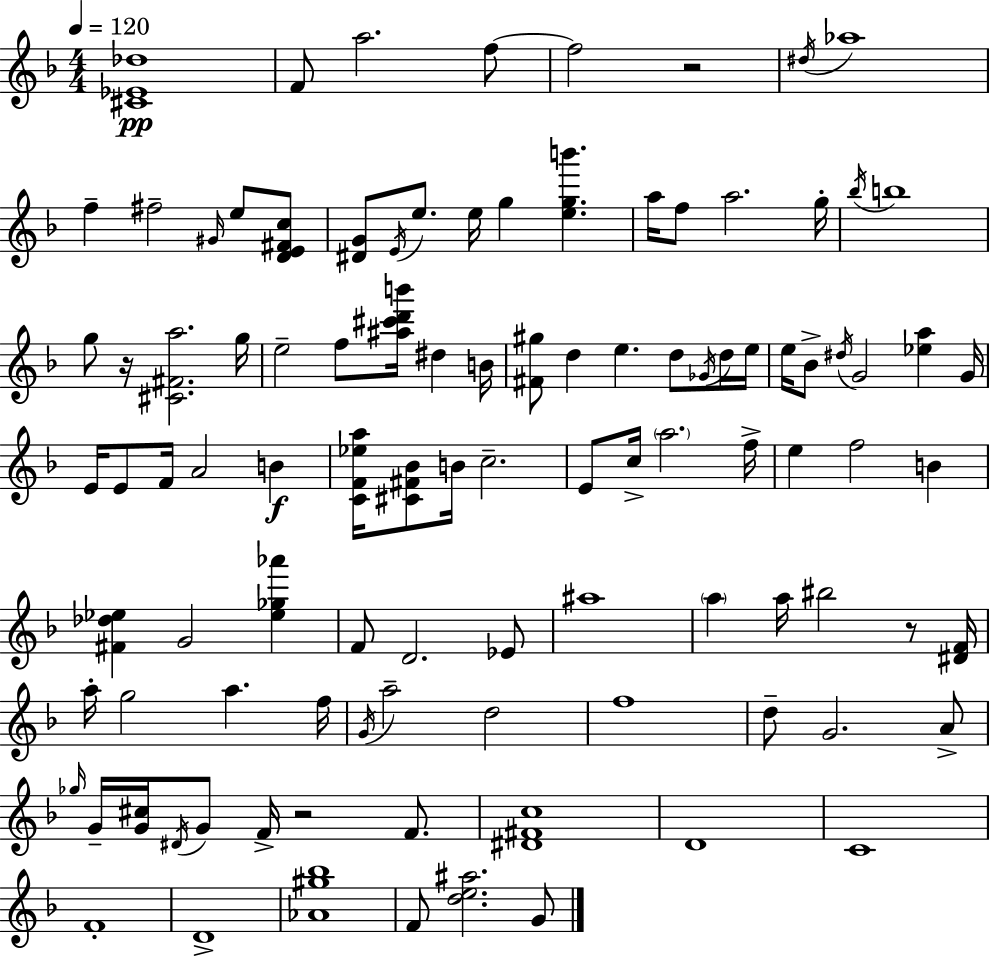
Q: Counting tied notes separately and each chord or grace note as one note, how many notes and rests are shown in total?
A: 103